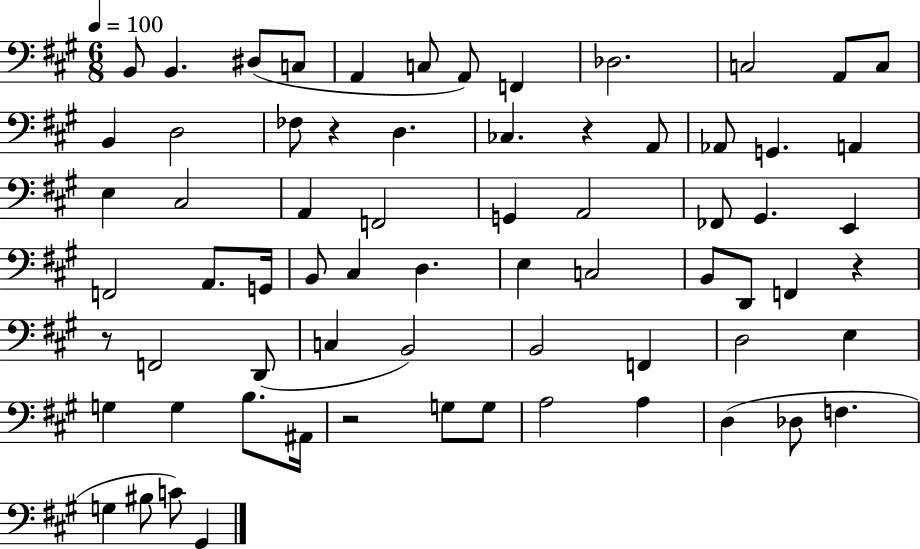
X:1
T:
M:6/8
L:1/8
Q:1/4=100
K:A clef=bass
B,, B,,3 (^D, =C, | A,,2 =C, A,,) =F,,2 | _D,6 | =C,4 A,, =C, |
B,,2 D,4 | _F, z2 D,3 | _C,3 z2 A,, | _A,, =G,,3 =A,,2 |
E,2 C,4 | A,,2 =F,,4 | =G,,2 A,,4 | _F,, G,,3 E,,2 |
=F,,4 A,,3/2 =G,,/2 | B,, C,2 D,3 | E,2 =C,4 | B,, D,, =F,,2 z2 |
z =F,,4 (D,, | =C,2 B,,4) | B,,4 =F,,2 | D,4 E,2 |
=G,2 =G,2 B,3/2 ^A,,/2 | z4 =G, =G, | A,4 A,2 | (D,2 _D, =F,3 |
=G,2 ^B, =C) ^G,,2 |]